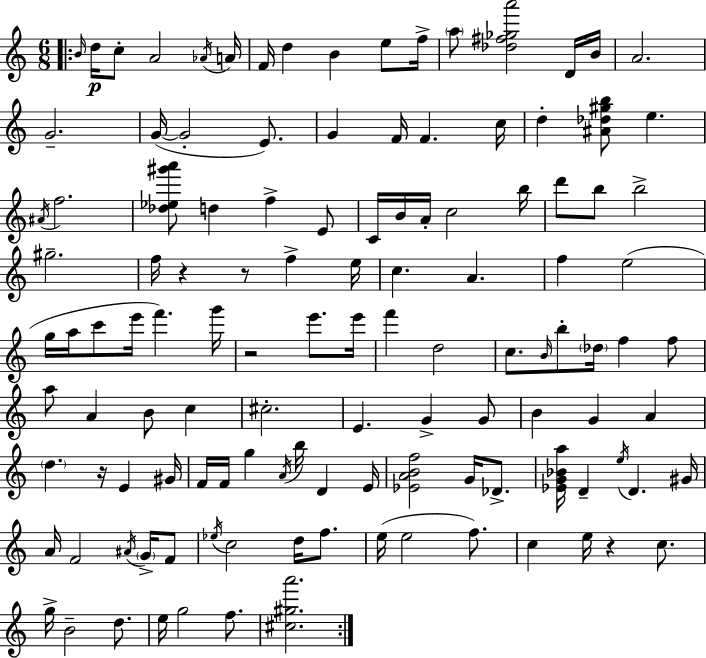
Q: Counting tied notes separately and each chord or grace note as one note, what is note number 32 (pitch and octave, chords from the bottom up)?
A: F5